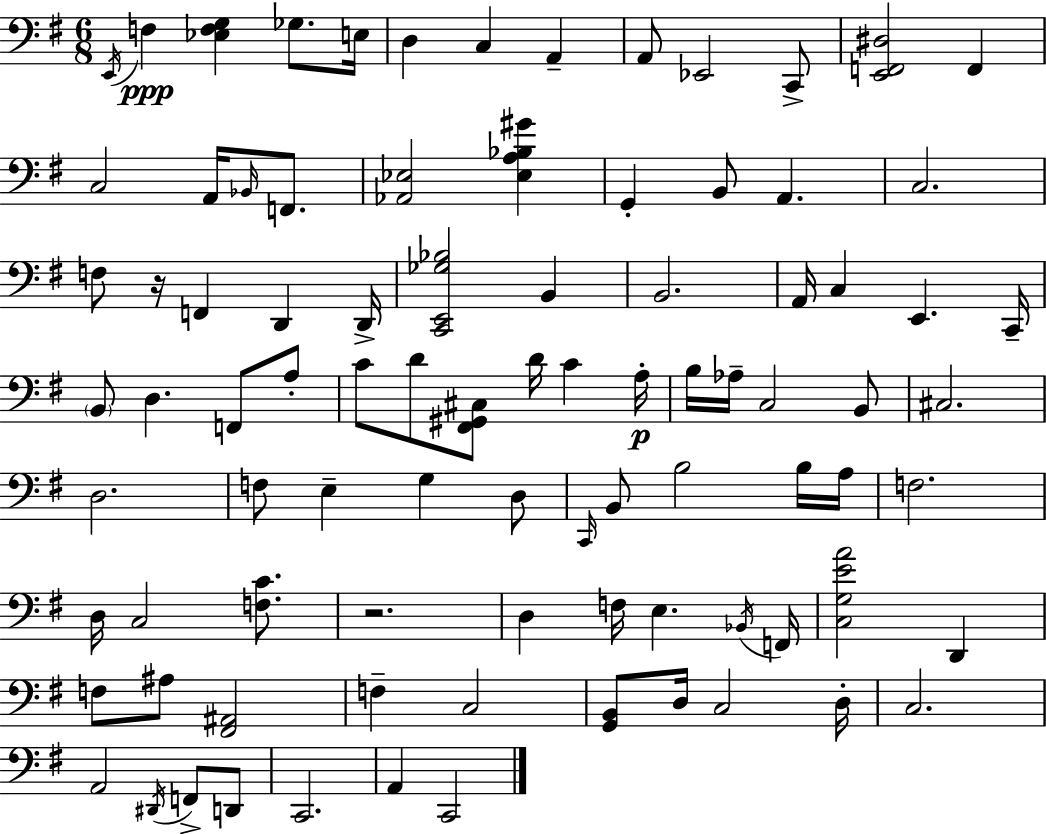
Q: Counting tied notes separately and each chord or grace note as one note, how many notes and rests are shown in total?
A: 89